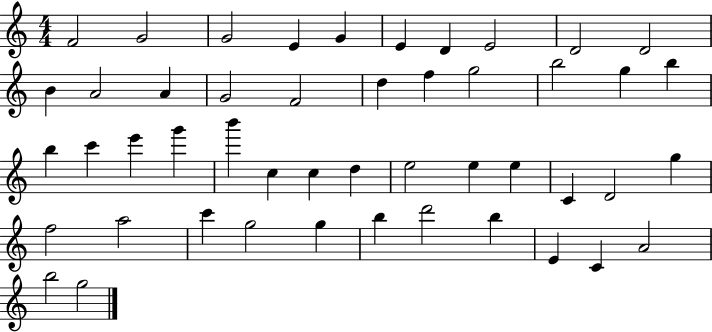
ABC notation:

X:1
T:
M:4/4
L:1/8
K:C
F4 G4 | G4 E2 G2 | E2 D2 E4 | D4 D4 |
B2 A4 A2 | G4 F4 | d2 f2 g4 | b4 g2 b2 |
b2 c'2 e'2 g'2 | b'2 c2 c2 d2 | e4 e2 e2 | C2 D4 g2 |
f4 a4 | c'2 g4 g2 | b2 d'4 b2 | E2 C2 A4 |
b4 g4 |]